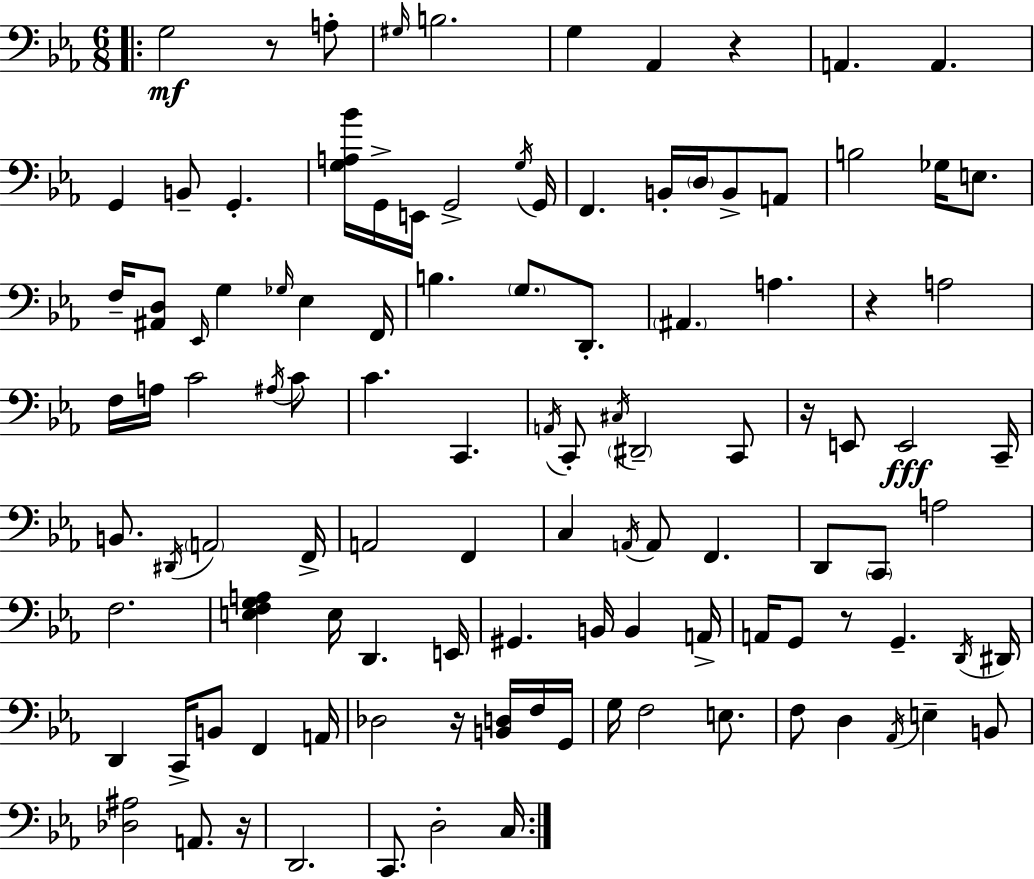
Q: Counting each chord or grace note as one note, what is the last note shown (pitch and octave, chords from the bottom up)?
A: C3